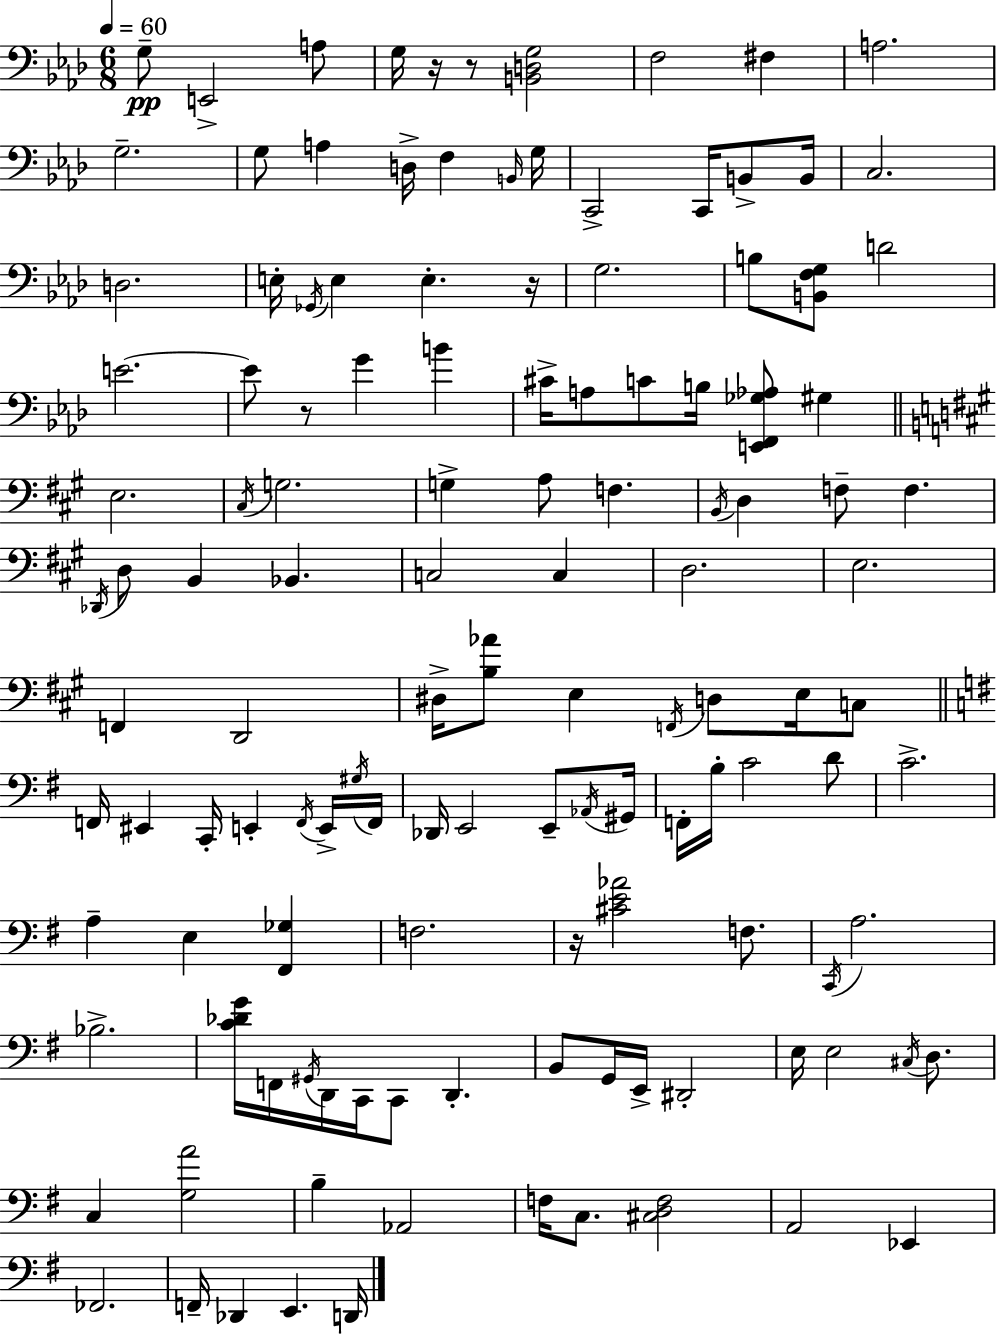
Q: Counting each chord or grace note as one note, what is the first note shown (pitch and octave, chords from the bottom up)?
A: G3